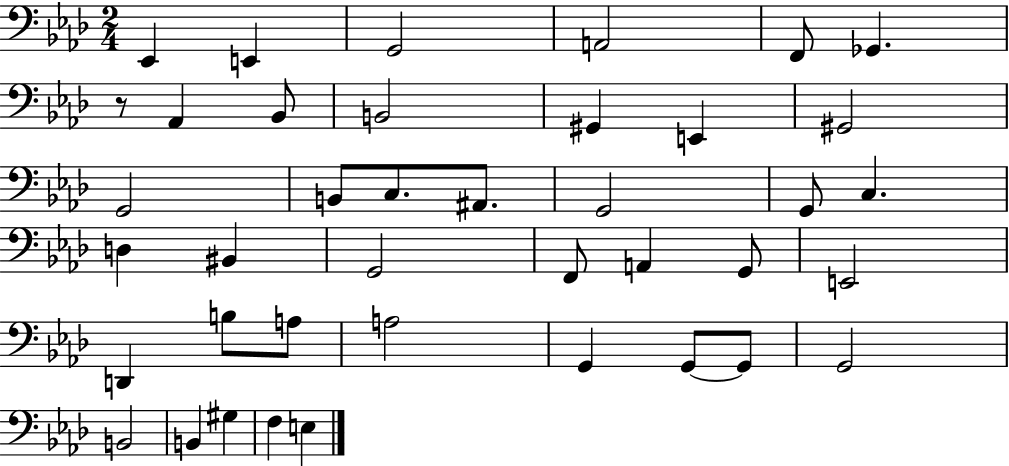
Eb2/q E2/q G2/h A2/h F2/e Gb2/q. R/e Ab2/q Bb2/e B2/h G#2/q E2/q G#2/h G2/h B2/e C3/e. A#2/e. G2/h G2/e C3/q. D3/q B#2/q G2/h F2/e A2/q G2/e E2/h D2/q B3/e A3/e A3/h G2/q G2/e G2/e G2/h B2/h B2/q G#3/q F3/q E3/q